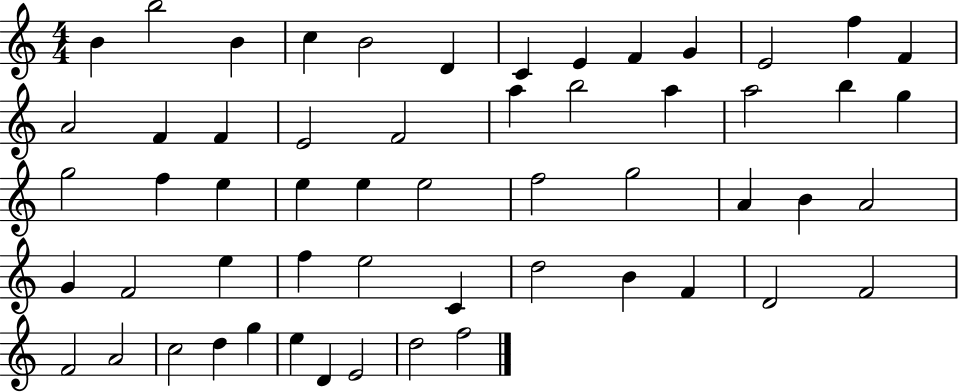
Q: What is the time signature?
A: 4/4